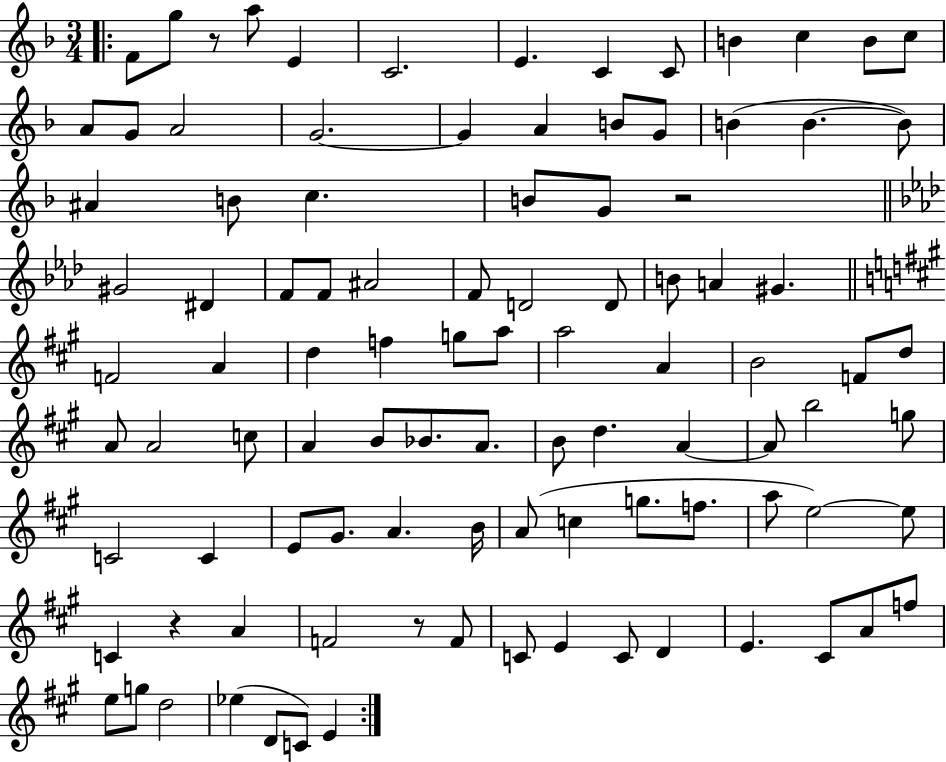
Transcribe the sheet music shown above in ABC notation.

X:1
T:
M:3/4
L:1/8
K:F
|: F g z a E2 | C6 | E3 C2 C | =B2 c2 =B c |
A G A4 | G6- | G2 A2 =B G | (=B2 =B3- =B) |
^A2 =B c3 | =B G z4 ||
K:Ab
^G4 ^D2 | F F ^A4 | F =D4 =D | =B =A2 ^G3 ||
K:A
=F4 A2 | d2 =f2 =g a | a4 A2 | B4 =F d |
A A4 =c | A2 B _B3/2 A3/2 | B d3 A2- | A b4 =g |
=C4 =C2 | E G3/2 A3 B/2 | (A =c2 =g3/2 =f3/2 | a e4-) e |
=C2 z2 A2 | =F4 z =F | =C E2 =C D2 | E3 C A =f |
e =g d4 | (_e2 D =C) =E2 :|